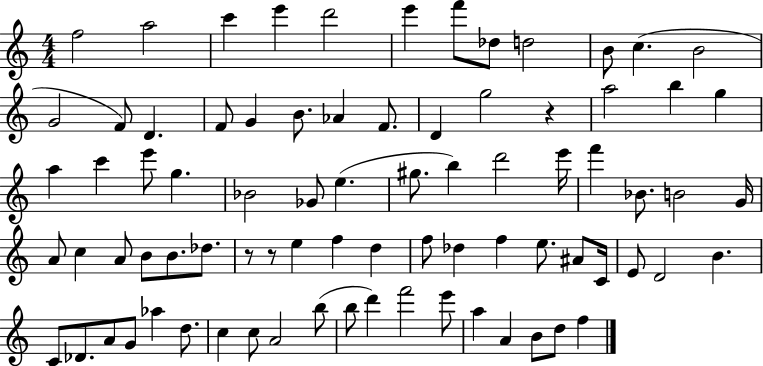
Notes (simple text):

F5/h A5/h C6/q E6/q D6/h E6/q F6/e Db5/e D5/h B4/e C5/q. B4/h G4/h F4/e D4/q. F4/e G4/q B4/e. Ab4/q F4/e. D4/q G5/h R/q A5/h B5/q G5/q A5/q C6/q E6/e G5/q. Bb4/h Gb4/e E5/q. G#5/e. B5/q D6/h E6/s F6/q Bb4/e. B4/h G4/s A4/e C5/q A4/e B4/e B4/e. Db5/e. R/e R/e E5/q F5/q D5/q F5/e Db5/q F5/q E5/e. A#4/e C4/s E4/e D4/h B4/q. C4/e Db4/e. A4/e G4/e Ab5/q D5/e. C5/q C5/e A4/h B5/e B5/e D6/q F6/h E6/e A5/q A4/q B4/e D5/e F5/q